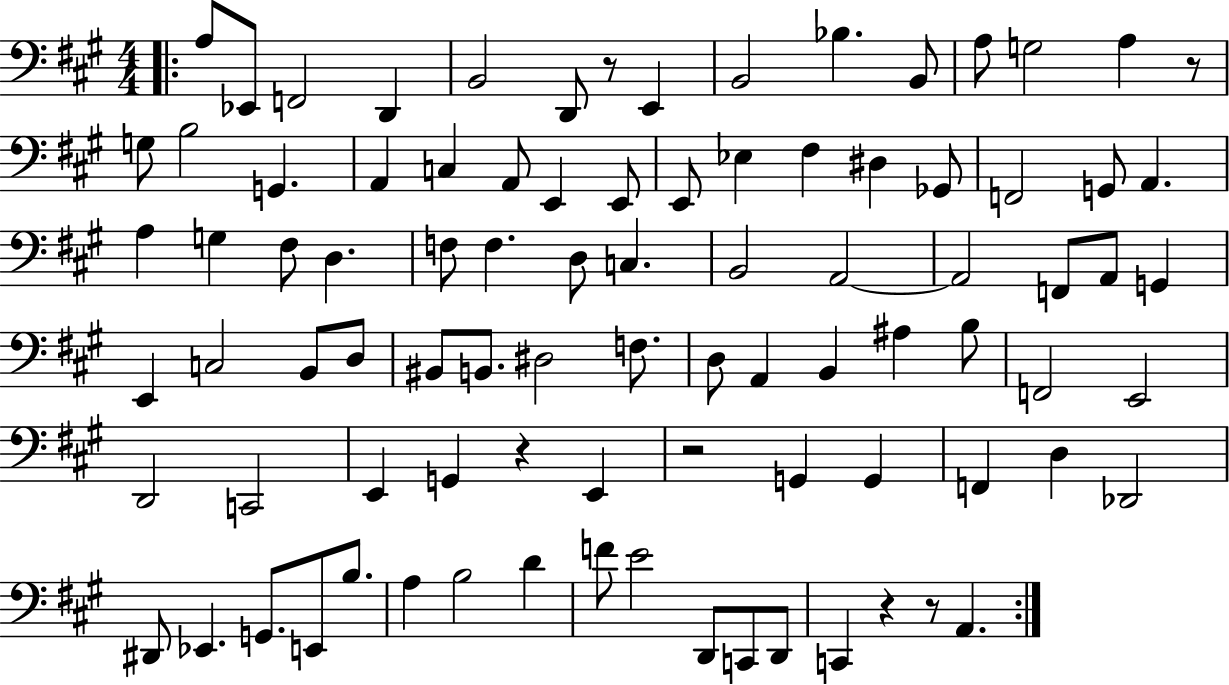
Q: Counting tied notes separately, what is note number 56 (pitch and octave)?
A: B3